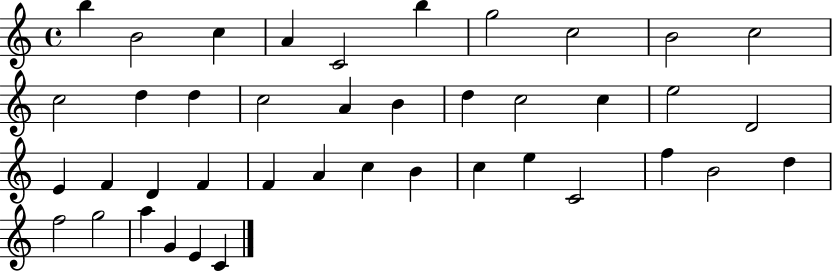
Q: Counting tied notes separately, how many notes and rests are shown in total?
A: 41